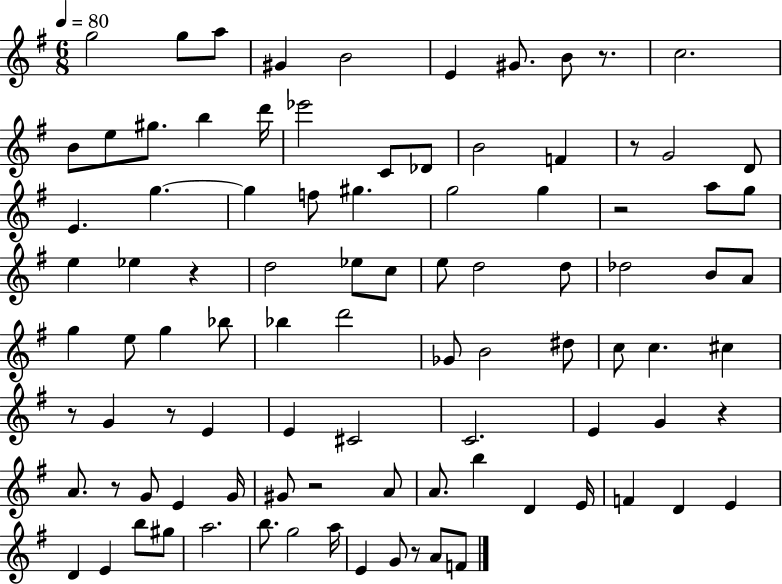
{
  \clef treble
  \numericTimeSignature
  \time 6/8
  \key g \major
  \tempo 4 = 80
  g''2 g''8 a''8 | gis'4 b'2 | e'4 gis'8. b'8 r8. | c''2. | \break b'8 e''8 gis''8. b''4 d'''16 | ees'''2 c'8 des'8 | b'2 f'4 | r8 g'2 d'8 | \break e'4. g''4.~ | g''4 f''8 gis''4. | g''2 g''4 | r2 a''8 g''8 | \break e''4 ees''4 r4 | d''2 ees''8 c''8 | e''8 d''2 d''8 | des''2 b'8 a'8 | \break g''4 e''8 g''4 bes''8 | bes''4 d'''2 | ges'8 b'2 dis''8 | c''8 c''4. cis''4 | \break r8 g'4 r8 e'4 | e'4 cis'2 | c'2. | e'4 g'4 r4 | \break a'8. r8 g'8 e'4 g'16 | gis'8 r2 a'8 | a'8. b''4 d'4 e'16 | f'4 d'4 e'4 | \break d'4 e'4 b''8 gis''8 | a''2. | b''8. g''2 a''16 | e'4 g'8 r8 a'8 f'8 | \break \bar "|."
}